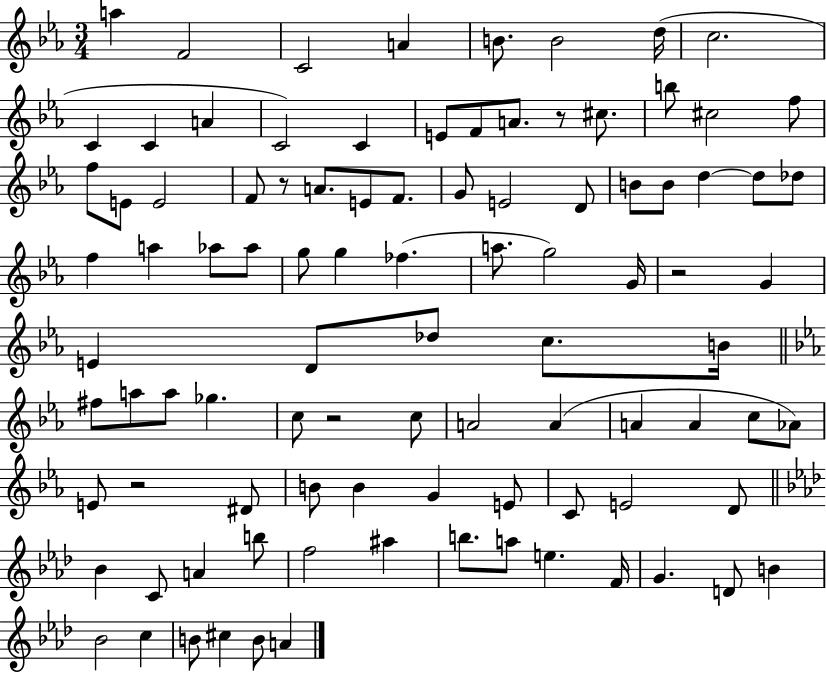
{
  \clef treble
  \numericTimeSignature
  \time 3/4
  \key ees \major
  a''4 f'2 | c'2 a'4 | b'8. b'2 d''16( | c''2. | \break c'4 c'4 a'4 | c'2) c'4 | e'8 f'8 a'8. r8 cis''8. | b''8 cis''2 f''8 | \break f''8 e'8 e'2 | f'8 r8 a'8. e'8 f'8. | g'8 e'2 d'8 | b'8 b'8 d''4~ d''8 des''8 | \break f''4 a''4 aes''8 aes''8 | g''8 g''4 fes''4.( | a''8. g''2) g'16 | r2 g'4 | \break e'4 d'8 des''8 c''8. b'16 | \bar "||" \break \key c \minor fis''8 a''8 a''8 ges''4. | c''8 r2 c''8 | a'2 a'4( | a'4 a'4 c''8 aes'8) | \break e'8 r2 dis'8 | b'8 b'4 g'4 e'8 | c'8 e'2 d'8 | \bar "||" \break \key aes \major bes'4 c'8 a'4 b''8 | f''2 ais''4 | b''8. a''8 e''4. f'16 | g'4. d'8 b'4 | \break bes'2 c''4 | b'8 cis''4 b'8 a'4 | \bar "|."
}